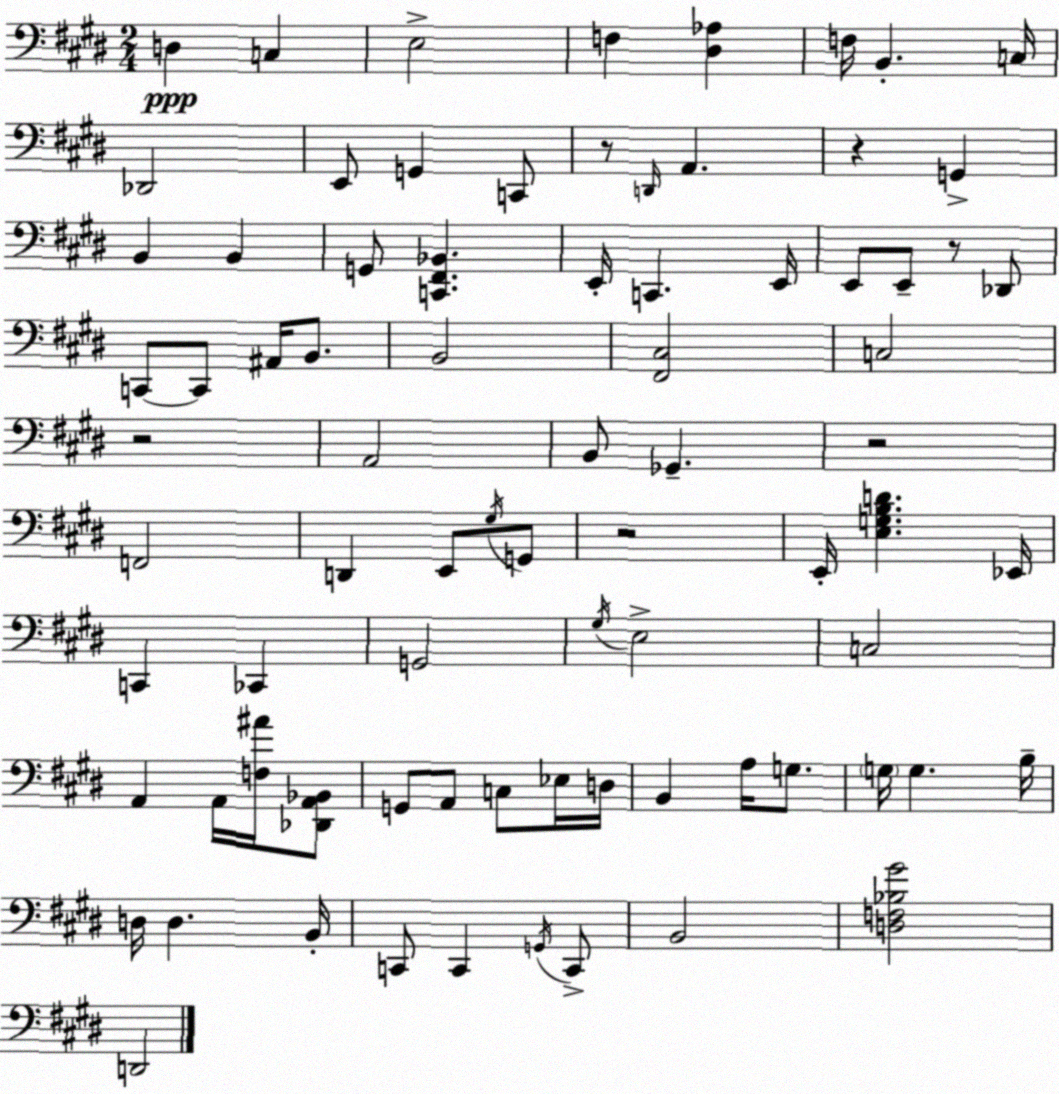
X:1
T:
M:2/4
L:1/8
K:E clef=bass
!ppp!=D,2 =C,2 | !accent!E,4 | =F,2 [D,_A,]2 | =F,/2 .B,,3 =C,/2 |
_D,,4 | E,, =G,,2 =C,, | z {=D,,/2} A,,3 | z2 !accent!=G,,2 |
B,,2 B,,2 | =G,, [=C,,F,,_B,,]3 | .E,,/2 =C,,3 E,,/2 | E,, !tenuto!E,, z _D,, |
=C,,- =C,, ^A,,/2 B,,3/2 | B,,4 | [F,,C,]4 | =C,4 |
z4 | A,,4 | B,, !tenuto!_G,,3 | z4 |
=F,,4 | =D,,2 E,, {/G,/2} =G,, | z4 | .E,,/2 [E,=G,B,=D]3 _E,,/2 |
=C,,2 _C,,2 | =G,,4 | {/G,/2} !accent!E,4 | =C,4 |
A,,2 A,,/2 [=F,^A]/2 [_D,,=A,,_B,,] | =G,, A,, =C, _E,/2 =D,/2 | B,,2 A,/2 =G,3/2 | =G,/2 =G,3 !tenuto!B,/2 |
=D,/2 =D,3 .B,,/2 | =C,, =C,,2 {/=G,,/2} !accent!=C,, | B,,4 | [=D,=F,_B,G]4 |
=D,,4 |]